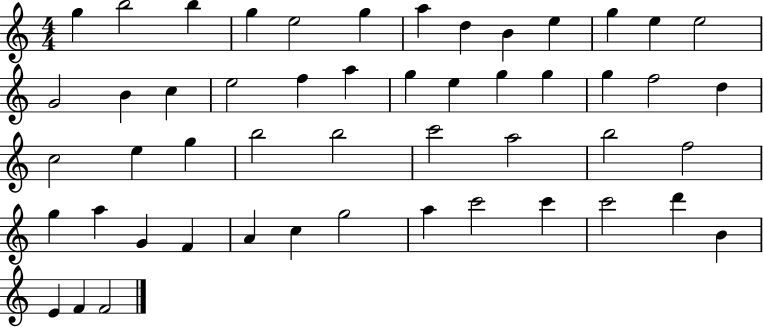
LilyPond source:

{
  \clef treble
  \numericTimeSignature
  \time 4/4
  \key c \major
  g''4 b''2 b''4 | g''4 e''2 g''4 | a''4 d''4 b'4 e''4 | g''4 e''4 e''2 | \break g'2 b'4 c''4 | e''2 f''4 a''4 | g''4 e''4 g''4 g''4 | g''4 f''2 d''4 | \break c''2 e''4 g''4 | b''2 b''2 | c'''2 a''2 | b''2 f''2 | \break g''4 a''4 g'4 f'4 | a'4 c''4 g''2 | a''4 c'''2 c'''4 | c'''2 d'''4 b'4 | \break e'4 f'4 f'2 | \bar "|."
}